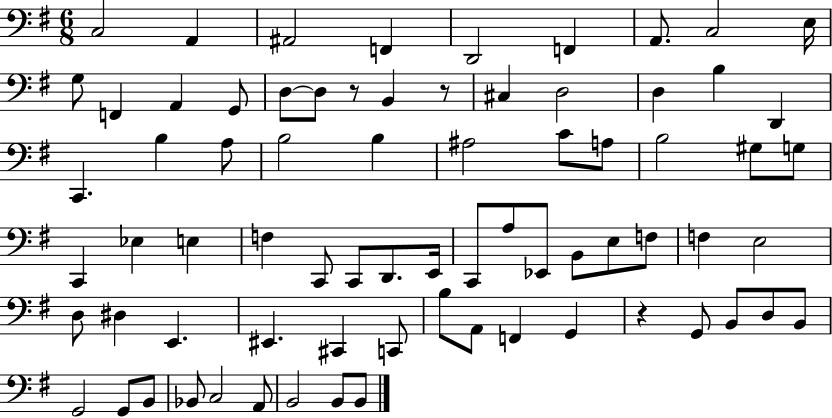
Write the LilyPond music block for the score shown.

{
  \clef bass
  \numericTimeSignature
  \time 6/8
  \key g \major
  c2 a,4 | ais,2 f,4 | d,2 f,4 | a,8. c2 e16 | \break g8 f,4 a,4 g,8 | d8~ d8 r8 b,4 r8 | cis4 d2 | d4 b4 d,4 | \break c,4. b4 a8 | b2 b4 | ais2 c'8 a8 | b2 gis8 g8 | \break c,4 ees4 e4 | f4 c,8 c,8 d,8. e,16 | c,8 a8 ees,8 b,8 e8 f8 | f4 e2 | \break d8 dis4 e,4. | eis,4. cis,4 c,8 | b8 a,8 f,4 g,4 | r4 g,8 b,8 d8 b,8 | \break g,2 g,8 b,8 | bes,8 c2 a,8 | b,2 b,8 b,8 | \bar "|."
}